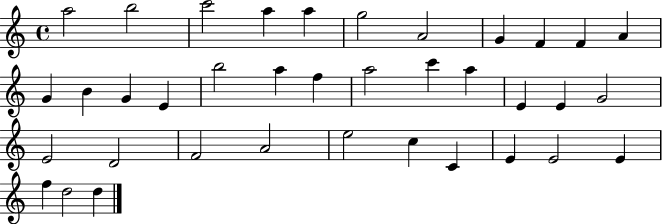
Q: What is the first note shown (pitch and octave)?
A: A5